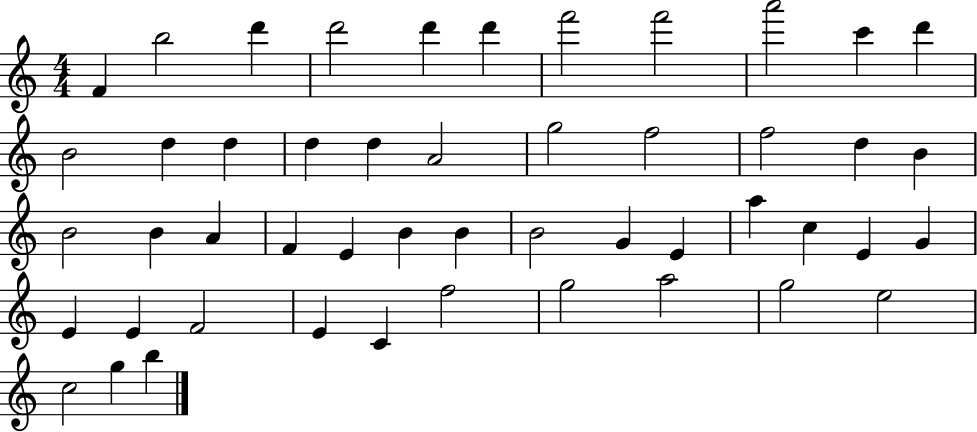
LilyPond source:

{
  \clef treble
  \numericTimeSignature
  \time 4/4
  \key c \major
  f'4 b''2 d'''4 | d'''2 d'''4 d'''4 | f'''2 f'''2 | a'''2 c'''4 d'''4 | \break b'2 d''4 d''4 | d''4 d''4 a'2 | g''2 f''2 | f''2 d''4 b'4 | \break b'2 b'4 a'4 | f'4 e'4 b'4 b'4 | b'2 g'4 e'4 | a''4 c''4 e'4 g'4 | \break e'4 e'4 f'2 | e'4 c'4 f''2 | g''2 a''2 | g''2 e''2 | \break c''2 g''4 b''4 | \bar "|."
}